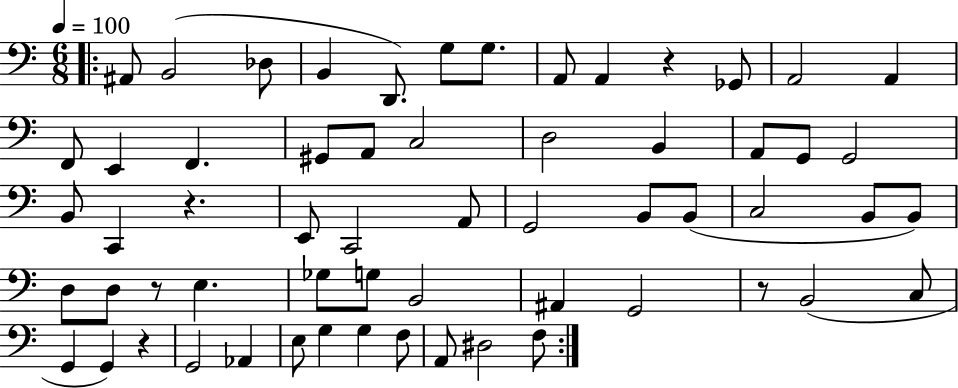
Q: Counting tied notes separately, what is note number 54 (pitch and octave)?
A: D#3